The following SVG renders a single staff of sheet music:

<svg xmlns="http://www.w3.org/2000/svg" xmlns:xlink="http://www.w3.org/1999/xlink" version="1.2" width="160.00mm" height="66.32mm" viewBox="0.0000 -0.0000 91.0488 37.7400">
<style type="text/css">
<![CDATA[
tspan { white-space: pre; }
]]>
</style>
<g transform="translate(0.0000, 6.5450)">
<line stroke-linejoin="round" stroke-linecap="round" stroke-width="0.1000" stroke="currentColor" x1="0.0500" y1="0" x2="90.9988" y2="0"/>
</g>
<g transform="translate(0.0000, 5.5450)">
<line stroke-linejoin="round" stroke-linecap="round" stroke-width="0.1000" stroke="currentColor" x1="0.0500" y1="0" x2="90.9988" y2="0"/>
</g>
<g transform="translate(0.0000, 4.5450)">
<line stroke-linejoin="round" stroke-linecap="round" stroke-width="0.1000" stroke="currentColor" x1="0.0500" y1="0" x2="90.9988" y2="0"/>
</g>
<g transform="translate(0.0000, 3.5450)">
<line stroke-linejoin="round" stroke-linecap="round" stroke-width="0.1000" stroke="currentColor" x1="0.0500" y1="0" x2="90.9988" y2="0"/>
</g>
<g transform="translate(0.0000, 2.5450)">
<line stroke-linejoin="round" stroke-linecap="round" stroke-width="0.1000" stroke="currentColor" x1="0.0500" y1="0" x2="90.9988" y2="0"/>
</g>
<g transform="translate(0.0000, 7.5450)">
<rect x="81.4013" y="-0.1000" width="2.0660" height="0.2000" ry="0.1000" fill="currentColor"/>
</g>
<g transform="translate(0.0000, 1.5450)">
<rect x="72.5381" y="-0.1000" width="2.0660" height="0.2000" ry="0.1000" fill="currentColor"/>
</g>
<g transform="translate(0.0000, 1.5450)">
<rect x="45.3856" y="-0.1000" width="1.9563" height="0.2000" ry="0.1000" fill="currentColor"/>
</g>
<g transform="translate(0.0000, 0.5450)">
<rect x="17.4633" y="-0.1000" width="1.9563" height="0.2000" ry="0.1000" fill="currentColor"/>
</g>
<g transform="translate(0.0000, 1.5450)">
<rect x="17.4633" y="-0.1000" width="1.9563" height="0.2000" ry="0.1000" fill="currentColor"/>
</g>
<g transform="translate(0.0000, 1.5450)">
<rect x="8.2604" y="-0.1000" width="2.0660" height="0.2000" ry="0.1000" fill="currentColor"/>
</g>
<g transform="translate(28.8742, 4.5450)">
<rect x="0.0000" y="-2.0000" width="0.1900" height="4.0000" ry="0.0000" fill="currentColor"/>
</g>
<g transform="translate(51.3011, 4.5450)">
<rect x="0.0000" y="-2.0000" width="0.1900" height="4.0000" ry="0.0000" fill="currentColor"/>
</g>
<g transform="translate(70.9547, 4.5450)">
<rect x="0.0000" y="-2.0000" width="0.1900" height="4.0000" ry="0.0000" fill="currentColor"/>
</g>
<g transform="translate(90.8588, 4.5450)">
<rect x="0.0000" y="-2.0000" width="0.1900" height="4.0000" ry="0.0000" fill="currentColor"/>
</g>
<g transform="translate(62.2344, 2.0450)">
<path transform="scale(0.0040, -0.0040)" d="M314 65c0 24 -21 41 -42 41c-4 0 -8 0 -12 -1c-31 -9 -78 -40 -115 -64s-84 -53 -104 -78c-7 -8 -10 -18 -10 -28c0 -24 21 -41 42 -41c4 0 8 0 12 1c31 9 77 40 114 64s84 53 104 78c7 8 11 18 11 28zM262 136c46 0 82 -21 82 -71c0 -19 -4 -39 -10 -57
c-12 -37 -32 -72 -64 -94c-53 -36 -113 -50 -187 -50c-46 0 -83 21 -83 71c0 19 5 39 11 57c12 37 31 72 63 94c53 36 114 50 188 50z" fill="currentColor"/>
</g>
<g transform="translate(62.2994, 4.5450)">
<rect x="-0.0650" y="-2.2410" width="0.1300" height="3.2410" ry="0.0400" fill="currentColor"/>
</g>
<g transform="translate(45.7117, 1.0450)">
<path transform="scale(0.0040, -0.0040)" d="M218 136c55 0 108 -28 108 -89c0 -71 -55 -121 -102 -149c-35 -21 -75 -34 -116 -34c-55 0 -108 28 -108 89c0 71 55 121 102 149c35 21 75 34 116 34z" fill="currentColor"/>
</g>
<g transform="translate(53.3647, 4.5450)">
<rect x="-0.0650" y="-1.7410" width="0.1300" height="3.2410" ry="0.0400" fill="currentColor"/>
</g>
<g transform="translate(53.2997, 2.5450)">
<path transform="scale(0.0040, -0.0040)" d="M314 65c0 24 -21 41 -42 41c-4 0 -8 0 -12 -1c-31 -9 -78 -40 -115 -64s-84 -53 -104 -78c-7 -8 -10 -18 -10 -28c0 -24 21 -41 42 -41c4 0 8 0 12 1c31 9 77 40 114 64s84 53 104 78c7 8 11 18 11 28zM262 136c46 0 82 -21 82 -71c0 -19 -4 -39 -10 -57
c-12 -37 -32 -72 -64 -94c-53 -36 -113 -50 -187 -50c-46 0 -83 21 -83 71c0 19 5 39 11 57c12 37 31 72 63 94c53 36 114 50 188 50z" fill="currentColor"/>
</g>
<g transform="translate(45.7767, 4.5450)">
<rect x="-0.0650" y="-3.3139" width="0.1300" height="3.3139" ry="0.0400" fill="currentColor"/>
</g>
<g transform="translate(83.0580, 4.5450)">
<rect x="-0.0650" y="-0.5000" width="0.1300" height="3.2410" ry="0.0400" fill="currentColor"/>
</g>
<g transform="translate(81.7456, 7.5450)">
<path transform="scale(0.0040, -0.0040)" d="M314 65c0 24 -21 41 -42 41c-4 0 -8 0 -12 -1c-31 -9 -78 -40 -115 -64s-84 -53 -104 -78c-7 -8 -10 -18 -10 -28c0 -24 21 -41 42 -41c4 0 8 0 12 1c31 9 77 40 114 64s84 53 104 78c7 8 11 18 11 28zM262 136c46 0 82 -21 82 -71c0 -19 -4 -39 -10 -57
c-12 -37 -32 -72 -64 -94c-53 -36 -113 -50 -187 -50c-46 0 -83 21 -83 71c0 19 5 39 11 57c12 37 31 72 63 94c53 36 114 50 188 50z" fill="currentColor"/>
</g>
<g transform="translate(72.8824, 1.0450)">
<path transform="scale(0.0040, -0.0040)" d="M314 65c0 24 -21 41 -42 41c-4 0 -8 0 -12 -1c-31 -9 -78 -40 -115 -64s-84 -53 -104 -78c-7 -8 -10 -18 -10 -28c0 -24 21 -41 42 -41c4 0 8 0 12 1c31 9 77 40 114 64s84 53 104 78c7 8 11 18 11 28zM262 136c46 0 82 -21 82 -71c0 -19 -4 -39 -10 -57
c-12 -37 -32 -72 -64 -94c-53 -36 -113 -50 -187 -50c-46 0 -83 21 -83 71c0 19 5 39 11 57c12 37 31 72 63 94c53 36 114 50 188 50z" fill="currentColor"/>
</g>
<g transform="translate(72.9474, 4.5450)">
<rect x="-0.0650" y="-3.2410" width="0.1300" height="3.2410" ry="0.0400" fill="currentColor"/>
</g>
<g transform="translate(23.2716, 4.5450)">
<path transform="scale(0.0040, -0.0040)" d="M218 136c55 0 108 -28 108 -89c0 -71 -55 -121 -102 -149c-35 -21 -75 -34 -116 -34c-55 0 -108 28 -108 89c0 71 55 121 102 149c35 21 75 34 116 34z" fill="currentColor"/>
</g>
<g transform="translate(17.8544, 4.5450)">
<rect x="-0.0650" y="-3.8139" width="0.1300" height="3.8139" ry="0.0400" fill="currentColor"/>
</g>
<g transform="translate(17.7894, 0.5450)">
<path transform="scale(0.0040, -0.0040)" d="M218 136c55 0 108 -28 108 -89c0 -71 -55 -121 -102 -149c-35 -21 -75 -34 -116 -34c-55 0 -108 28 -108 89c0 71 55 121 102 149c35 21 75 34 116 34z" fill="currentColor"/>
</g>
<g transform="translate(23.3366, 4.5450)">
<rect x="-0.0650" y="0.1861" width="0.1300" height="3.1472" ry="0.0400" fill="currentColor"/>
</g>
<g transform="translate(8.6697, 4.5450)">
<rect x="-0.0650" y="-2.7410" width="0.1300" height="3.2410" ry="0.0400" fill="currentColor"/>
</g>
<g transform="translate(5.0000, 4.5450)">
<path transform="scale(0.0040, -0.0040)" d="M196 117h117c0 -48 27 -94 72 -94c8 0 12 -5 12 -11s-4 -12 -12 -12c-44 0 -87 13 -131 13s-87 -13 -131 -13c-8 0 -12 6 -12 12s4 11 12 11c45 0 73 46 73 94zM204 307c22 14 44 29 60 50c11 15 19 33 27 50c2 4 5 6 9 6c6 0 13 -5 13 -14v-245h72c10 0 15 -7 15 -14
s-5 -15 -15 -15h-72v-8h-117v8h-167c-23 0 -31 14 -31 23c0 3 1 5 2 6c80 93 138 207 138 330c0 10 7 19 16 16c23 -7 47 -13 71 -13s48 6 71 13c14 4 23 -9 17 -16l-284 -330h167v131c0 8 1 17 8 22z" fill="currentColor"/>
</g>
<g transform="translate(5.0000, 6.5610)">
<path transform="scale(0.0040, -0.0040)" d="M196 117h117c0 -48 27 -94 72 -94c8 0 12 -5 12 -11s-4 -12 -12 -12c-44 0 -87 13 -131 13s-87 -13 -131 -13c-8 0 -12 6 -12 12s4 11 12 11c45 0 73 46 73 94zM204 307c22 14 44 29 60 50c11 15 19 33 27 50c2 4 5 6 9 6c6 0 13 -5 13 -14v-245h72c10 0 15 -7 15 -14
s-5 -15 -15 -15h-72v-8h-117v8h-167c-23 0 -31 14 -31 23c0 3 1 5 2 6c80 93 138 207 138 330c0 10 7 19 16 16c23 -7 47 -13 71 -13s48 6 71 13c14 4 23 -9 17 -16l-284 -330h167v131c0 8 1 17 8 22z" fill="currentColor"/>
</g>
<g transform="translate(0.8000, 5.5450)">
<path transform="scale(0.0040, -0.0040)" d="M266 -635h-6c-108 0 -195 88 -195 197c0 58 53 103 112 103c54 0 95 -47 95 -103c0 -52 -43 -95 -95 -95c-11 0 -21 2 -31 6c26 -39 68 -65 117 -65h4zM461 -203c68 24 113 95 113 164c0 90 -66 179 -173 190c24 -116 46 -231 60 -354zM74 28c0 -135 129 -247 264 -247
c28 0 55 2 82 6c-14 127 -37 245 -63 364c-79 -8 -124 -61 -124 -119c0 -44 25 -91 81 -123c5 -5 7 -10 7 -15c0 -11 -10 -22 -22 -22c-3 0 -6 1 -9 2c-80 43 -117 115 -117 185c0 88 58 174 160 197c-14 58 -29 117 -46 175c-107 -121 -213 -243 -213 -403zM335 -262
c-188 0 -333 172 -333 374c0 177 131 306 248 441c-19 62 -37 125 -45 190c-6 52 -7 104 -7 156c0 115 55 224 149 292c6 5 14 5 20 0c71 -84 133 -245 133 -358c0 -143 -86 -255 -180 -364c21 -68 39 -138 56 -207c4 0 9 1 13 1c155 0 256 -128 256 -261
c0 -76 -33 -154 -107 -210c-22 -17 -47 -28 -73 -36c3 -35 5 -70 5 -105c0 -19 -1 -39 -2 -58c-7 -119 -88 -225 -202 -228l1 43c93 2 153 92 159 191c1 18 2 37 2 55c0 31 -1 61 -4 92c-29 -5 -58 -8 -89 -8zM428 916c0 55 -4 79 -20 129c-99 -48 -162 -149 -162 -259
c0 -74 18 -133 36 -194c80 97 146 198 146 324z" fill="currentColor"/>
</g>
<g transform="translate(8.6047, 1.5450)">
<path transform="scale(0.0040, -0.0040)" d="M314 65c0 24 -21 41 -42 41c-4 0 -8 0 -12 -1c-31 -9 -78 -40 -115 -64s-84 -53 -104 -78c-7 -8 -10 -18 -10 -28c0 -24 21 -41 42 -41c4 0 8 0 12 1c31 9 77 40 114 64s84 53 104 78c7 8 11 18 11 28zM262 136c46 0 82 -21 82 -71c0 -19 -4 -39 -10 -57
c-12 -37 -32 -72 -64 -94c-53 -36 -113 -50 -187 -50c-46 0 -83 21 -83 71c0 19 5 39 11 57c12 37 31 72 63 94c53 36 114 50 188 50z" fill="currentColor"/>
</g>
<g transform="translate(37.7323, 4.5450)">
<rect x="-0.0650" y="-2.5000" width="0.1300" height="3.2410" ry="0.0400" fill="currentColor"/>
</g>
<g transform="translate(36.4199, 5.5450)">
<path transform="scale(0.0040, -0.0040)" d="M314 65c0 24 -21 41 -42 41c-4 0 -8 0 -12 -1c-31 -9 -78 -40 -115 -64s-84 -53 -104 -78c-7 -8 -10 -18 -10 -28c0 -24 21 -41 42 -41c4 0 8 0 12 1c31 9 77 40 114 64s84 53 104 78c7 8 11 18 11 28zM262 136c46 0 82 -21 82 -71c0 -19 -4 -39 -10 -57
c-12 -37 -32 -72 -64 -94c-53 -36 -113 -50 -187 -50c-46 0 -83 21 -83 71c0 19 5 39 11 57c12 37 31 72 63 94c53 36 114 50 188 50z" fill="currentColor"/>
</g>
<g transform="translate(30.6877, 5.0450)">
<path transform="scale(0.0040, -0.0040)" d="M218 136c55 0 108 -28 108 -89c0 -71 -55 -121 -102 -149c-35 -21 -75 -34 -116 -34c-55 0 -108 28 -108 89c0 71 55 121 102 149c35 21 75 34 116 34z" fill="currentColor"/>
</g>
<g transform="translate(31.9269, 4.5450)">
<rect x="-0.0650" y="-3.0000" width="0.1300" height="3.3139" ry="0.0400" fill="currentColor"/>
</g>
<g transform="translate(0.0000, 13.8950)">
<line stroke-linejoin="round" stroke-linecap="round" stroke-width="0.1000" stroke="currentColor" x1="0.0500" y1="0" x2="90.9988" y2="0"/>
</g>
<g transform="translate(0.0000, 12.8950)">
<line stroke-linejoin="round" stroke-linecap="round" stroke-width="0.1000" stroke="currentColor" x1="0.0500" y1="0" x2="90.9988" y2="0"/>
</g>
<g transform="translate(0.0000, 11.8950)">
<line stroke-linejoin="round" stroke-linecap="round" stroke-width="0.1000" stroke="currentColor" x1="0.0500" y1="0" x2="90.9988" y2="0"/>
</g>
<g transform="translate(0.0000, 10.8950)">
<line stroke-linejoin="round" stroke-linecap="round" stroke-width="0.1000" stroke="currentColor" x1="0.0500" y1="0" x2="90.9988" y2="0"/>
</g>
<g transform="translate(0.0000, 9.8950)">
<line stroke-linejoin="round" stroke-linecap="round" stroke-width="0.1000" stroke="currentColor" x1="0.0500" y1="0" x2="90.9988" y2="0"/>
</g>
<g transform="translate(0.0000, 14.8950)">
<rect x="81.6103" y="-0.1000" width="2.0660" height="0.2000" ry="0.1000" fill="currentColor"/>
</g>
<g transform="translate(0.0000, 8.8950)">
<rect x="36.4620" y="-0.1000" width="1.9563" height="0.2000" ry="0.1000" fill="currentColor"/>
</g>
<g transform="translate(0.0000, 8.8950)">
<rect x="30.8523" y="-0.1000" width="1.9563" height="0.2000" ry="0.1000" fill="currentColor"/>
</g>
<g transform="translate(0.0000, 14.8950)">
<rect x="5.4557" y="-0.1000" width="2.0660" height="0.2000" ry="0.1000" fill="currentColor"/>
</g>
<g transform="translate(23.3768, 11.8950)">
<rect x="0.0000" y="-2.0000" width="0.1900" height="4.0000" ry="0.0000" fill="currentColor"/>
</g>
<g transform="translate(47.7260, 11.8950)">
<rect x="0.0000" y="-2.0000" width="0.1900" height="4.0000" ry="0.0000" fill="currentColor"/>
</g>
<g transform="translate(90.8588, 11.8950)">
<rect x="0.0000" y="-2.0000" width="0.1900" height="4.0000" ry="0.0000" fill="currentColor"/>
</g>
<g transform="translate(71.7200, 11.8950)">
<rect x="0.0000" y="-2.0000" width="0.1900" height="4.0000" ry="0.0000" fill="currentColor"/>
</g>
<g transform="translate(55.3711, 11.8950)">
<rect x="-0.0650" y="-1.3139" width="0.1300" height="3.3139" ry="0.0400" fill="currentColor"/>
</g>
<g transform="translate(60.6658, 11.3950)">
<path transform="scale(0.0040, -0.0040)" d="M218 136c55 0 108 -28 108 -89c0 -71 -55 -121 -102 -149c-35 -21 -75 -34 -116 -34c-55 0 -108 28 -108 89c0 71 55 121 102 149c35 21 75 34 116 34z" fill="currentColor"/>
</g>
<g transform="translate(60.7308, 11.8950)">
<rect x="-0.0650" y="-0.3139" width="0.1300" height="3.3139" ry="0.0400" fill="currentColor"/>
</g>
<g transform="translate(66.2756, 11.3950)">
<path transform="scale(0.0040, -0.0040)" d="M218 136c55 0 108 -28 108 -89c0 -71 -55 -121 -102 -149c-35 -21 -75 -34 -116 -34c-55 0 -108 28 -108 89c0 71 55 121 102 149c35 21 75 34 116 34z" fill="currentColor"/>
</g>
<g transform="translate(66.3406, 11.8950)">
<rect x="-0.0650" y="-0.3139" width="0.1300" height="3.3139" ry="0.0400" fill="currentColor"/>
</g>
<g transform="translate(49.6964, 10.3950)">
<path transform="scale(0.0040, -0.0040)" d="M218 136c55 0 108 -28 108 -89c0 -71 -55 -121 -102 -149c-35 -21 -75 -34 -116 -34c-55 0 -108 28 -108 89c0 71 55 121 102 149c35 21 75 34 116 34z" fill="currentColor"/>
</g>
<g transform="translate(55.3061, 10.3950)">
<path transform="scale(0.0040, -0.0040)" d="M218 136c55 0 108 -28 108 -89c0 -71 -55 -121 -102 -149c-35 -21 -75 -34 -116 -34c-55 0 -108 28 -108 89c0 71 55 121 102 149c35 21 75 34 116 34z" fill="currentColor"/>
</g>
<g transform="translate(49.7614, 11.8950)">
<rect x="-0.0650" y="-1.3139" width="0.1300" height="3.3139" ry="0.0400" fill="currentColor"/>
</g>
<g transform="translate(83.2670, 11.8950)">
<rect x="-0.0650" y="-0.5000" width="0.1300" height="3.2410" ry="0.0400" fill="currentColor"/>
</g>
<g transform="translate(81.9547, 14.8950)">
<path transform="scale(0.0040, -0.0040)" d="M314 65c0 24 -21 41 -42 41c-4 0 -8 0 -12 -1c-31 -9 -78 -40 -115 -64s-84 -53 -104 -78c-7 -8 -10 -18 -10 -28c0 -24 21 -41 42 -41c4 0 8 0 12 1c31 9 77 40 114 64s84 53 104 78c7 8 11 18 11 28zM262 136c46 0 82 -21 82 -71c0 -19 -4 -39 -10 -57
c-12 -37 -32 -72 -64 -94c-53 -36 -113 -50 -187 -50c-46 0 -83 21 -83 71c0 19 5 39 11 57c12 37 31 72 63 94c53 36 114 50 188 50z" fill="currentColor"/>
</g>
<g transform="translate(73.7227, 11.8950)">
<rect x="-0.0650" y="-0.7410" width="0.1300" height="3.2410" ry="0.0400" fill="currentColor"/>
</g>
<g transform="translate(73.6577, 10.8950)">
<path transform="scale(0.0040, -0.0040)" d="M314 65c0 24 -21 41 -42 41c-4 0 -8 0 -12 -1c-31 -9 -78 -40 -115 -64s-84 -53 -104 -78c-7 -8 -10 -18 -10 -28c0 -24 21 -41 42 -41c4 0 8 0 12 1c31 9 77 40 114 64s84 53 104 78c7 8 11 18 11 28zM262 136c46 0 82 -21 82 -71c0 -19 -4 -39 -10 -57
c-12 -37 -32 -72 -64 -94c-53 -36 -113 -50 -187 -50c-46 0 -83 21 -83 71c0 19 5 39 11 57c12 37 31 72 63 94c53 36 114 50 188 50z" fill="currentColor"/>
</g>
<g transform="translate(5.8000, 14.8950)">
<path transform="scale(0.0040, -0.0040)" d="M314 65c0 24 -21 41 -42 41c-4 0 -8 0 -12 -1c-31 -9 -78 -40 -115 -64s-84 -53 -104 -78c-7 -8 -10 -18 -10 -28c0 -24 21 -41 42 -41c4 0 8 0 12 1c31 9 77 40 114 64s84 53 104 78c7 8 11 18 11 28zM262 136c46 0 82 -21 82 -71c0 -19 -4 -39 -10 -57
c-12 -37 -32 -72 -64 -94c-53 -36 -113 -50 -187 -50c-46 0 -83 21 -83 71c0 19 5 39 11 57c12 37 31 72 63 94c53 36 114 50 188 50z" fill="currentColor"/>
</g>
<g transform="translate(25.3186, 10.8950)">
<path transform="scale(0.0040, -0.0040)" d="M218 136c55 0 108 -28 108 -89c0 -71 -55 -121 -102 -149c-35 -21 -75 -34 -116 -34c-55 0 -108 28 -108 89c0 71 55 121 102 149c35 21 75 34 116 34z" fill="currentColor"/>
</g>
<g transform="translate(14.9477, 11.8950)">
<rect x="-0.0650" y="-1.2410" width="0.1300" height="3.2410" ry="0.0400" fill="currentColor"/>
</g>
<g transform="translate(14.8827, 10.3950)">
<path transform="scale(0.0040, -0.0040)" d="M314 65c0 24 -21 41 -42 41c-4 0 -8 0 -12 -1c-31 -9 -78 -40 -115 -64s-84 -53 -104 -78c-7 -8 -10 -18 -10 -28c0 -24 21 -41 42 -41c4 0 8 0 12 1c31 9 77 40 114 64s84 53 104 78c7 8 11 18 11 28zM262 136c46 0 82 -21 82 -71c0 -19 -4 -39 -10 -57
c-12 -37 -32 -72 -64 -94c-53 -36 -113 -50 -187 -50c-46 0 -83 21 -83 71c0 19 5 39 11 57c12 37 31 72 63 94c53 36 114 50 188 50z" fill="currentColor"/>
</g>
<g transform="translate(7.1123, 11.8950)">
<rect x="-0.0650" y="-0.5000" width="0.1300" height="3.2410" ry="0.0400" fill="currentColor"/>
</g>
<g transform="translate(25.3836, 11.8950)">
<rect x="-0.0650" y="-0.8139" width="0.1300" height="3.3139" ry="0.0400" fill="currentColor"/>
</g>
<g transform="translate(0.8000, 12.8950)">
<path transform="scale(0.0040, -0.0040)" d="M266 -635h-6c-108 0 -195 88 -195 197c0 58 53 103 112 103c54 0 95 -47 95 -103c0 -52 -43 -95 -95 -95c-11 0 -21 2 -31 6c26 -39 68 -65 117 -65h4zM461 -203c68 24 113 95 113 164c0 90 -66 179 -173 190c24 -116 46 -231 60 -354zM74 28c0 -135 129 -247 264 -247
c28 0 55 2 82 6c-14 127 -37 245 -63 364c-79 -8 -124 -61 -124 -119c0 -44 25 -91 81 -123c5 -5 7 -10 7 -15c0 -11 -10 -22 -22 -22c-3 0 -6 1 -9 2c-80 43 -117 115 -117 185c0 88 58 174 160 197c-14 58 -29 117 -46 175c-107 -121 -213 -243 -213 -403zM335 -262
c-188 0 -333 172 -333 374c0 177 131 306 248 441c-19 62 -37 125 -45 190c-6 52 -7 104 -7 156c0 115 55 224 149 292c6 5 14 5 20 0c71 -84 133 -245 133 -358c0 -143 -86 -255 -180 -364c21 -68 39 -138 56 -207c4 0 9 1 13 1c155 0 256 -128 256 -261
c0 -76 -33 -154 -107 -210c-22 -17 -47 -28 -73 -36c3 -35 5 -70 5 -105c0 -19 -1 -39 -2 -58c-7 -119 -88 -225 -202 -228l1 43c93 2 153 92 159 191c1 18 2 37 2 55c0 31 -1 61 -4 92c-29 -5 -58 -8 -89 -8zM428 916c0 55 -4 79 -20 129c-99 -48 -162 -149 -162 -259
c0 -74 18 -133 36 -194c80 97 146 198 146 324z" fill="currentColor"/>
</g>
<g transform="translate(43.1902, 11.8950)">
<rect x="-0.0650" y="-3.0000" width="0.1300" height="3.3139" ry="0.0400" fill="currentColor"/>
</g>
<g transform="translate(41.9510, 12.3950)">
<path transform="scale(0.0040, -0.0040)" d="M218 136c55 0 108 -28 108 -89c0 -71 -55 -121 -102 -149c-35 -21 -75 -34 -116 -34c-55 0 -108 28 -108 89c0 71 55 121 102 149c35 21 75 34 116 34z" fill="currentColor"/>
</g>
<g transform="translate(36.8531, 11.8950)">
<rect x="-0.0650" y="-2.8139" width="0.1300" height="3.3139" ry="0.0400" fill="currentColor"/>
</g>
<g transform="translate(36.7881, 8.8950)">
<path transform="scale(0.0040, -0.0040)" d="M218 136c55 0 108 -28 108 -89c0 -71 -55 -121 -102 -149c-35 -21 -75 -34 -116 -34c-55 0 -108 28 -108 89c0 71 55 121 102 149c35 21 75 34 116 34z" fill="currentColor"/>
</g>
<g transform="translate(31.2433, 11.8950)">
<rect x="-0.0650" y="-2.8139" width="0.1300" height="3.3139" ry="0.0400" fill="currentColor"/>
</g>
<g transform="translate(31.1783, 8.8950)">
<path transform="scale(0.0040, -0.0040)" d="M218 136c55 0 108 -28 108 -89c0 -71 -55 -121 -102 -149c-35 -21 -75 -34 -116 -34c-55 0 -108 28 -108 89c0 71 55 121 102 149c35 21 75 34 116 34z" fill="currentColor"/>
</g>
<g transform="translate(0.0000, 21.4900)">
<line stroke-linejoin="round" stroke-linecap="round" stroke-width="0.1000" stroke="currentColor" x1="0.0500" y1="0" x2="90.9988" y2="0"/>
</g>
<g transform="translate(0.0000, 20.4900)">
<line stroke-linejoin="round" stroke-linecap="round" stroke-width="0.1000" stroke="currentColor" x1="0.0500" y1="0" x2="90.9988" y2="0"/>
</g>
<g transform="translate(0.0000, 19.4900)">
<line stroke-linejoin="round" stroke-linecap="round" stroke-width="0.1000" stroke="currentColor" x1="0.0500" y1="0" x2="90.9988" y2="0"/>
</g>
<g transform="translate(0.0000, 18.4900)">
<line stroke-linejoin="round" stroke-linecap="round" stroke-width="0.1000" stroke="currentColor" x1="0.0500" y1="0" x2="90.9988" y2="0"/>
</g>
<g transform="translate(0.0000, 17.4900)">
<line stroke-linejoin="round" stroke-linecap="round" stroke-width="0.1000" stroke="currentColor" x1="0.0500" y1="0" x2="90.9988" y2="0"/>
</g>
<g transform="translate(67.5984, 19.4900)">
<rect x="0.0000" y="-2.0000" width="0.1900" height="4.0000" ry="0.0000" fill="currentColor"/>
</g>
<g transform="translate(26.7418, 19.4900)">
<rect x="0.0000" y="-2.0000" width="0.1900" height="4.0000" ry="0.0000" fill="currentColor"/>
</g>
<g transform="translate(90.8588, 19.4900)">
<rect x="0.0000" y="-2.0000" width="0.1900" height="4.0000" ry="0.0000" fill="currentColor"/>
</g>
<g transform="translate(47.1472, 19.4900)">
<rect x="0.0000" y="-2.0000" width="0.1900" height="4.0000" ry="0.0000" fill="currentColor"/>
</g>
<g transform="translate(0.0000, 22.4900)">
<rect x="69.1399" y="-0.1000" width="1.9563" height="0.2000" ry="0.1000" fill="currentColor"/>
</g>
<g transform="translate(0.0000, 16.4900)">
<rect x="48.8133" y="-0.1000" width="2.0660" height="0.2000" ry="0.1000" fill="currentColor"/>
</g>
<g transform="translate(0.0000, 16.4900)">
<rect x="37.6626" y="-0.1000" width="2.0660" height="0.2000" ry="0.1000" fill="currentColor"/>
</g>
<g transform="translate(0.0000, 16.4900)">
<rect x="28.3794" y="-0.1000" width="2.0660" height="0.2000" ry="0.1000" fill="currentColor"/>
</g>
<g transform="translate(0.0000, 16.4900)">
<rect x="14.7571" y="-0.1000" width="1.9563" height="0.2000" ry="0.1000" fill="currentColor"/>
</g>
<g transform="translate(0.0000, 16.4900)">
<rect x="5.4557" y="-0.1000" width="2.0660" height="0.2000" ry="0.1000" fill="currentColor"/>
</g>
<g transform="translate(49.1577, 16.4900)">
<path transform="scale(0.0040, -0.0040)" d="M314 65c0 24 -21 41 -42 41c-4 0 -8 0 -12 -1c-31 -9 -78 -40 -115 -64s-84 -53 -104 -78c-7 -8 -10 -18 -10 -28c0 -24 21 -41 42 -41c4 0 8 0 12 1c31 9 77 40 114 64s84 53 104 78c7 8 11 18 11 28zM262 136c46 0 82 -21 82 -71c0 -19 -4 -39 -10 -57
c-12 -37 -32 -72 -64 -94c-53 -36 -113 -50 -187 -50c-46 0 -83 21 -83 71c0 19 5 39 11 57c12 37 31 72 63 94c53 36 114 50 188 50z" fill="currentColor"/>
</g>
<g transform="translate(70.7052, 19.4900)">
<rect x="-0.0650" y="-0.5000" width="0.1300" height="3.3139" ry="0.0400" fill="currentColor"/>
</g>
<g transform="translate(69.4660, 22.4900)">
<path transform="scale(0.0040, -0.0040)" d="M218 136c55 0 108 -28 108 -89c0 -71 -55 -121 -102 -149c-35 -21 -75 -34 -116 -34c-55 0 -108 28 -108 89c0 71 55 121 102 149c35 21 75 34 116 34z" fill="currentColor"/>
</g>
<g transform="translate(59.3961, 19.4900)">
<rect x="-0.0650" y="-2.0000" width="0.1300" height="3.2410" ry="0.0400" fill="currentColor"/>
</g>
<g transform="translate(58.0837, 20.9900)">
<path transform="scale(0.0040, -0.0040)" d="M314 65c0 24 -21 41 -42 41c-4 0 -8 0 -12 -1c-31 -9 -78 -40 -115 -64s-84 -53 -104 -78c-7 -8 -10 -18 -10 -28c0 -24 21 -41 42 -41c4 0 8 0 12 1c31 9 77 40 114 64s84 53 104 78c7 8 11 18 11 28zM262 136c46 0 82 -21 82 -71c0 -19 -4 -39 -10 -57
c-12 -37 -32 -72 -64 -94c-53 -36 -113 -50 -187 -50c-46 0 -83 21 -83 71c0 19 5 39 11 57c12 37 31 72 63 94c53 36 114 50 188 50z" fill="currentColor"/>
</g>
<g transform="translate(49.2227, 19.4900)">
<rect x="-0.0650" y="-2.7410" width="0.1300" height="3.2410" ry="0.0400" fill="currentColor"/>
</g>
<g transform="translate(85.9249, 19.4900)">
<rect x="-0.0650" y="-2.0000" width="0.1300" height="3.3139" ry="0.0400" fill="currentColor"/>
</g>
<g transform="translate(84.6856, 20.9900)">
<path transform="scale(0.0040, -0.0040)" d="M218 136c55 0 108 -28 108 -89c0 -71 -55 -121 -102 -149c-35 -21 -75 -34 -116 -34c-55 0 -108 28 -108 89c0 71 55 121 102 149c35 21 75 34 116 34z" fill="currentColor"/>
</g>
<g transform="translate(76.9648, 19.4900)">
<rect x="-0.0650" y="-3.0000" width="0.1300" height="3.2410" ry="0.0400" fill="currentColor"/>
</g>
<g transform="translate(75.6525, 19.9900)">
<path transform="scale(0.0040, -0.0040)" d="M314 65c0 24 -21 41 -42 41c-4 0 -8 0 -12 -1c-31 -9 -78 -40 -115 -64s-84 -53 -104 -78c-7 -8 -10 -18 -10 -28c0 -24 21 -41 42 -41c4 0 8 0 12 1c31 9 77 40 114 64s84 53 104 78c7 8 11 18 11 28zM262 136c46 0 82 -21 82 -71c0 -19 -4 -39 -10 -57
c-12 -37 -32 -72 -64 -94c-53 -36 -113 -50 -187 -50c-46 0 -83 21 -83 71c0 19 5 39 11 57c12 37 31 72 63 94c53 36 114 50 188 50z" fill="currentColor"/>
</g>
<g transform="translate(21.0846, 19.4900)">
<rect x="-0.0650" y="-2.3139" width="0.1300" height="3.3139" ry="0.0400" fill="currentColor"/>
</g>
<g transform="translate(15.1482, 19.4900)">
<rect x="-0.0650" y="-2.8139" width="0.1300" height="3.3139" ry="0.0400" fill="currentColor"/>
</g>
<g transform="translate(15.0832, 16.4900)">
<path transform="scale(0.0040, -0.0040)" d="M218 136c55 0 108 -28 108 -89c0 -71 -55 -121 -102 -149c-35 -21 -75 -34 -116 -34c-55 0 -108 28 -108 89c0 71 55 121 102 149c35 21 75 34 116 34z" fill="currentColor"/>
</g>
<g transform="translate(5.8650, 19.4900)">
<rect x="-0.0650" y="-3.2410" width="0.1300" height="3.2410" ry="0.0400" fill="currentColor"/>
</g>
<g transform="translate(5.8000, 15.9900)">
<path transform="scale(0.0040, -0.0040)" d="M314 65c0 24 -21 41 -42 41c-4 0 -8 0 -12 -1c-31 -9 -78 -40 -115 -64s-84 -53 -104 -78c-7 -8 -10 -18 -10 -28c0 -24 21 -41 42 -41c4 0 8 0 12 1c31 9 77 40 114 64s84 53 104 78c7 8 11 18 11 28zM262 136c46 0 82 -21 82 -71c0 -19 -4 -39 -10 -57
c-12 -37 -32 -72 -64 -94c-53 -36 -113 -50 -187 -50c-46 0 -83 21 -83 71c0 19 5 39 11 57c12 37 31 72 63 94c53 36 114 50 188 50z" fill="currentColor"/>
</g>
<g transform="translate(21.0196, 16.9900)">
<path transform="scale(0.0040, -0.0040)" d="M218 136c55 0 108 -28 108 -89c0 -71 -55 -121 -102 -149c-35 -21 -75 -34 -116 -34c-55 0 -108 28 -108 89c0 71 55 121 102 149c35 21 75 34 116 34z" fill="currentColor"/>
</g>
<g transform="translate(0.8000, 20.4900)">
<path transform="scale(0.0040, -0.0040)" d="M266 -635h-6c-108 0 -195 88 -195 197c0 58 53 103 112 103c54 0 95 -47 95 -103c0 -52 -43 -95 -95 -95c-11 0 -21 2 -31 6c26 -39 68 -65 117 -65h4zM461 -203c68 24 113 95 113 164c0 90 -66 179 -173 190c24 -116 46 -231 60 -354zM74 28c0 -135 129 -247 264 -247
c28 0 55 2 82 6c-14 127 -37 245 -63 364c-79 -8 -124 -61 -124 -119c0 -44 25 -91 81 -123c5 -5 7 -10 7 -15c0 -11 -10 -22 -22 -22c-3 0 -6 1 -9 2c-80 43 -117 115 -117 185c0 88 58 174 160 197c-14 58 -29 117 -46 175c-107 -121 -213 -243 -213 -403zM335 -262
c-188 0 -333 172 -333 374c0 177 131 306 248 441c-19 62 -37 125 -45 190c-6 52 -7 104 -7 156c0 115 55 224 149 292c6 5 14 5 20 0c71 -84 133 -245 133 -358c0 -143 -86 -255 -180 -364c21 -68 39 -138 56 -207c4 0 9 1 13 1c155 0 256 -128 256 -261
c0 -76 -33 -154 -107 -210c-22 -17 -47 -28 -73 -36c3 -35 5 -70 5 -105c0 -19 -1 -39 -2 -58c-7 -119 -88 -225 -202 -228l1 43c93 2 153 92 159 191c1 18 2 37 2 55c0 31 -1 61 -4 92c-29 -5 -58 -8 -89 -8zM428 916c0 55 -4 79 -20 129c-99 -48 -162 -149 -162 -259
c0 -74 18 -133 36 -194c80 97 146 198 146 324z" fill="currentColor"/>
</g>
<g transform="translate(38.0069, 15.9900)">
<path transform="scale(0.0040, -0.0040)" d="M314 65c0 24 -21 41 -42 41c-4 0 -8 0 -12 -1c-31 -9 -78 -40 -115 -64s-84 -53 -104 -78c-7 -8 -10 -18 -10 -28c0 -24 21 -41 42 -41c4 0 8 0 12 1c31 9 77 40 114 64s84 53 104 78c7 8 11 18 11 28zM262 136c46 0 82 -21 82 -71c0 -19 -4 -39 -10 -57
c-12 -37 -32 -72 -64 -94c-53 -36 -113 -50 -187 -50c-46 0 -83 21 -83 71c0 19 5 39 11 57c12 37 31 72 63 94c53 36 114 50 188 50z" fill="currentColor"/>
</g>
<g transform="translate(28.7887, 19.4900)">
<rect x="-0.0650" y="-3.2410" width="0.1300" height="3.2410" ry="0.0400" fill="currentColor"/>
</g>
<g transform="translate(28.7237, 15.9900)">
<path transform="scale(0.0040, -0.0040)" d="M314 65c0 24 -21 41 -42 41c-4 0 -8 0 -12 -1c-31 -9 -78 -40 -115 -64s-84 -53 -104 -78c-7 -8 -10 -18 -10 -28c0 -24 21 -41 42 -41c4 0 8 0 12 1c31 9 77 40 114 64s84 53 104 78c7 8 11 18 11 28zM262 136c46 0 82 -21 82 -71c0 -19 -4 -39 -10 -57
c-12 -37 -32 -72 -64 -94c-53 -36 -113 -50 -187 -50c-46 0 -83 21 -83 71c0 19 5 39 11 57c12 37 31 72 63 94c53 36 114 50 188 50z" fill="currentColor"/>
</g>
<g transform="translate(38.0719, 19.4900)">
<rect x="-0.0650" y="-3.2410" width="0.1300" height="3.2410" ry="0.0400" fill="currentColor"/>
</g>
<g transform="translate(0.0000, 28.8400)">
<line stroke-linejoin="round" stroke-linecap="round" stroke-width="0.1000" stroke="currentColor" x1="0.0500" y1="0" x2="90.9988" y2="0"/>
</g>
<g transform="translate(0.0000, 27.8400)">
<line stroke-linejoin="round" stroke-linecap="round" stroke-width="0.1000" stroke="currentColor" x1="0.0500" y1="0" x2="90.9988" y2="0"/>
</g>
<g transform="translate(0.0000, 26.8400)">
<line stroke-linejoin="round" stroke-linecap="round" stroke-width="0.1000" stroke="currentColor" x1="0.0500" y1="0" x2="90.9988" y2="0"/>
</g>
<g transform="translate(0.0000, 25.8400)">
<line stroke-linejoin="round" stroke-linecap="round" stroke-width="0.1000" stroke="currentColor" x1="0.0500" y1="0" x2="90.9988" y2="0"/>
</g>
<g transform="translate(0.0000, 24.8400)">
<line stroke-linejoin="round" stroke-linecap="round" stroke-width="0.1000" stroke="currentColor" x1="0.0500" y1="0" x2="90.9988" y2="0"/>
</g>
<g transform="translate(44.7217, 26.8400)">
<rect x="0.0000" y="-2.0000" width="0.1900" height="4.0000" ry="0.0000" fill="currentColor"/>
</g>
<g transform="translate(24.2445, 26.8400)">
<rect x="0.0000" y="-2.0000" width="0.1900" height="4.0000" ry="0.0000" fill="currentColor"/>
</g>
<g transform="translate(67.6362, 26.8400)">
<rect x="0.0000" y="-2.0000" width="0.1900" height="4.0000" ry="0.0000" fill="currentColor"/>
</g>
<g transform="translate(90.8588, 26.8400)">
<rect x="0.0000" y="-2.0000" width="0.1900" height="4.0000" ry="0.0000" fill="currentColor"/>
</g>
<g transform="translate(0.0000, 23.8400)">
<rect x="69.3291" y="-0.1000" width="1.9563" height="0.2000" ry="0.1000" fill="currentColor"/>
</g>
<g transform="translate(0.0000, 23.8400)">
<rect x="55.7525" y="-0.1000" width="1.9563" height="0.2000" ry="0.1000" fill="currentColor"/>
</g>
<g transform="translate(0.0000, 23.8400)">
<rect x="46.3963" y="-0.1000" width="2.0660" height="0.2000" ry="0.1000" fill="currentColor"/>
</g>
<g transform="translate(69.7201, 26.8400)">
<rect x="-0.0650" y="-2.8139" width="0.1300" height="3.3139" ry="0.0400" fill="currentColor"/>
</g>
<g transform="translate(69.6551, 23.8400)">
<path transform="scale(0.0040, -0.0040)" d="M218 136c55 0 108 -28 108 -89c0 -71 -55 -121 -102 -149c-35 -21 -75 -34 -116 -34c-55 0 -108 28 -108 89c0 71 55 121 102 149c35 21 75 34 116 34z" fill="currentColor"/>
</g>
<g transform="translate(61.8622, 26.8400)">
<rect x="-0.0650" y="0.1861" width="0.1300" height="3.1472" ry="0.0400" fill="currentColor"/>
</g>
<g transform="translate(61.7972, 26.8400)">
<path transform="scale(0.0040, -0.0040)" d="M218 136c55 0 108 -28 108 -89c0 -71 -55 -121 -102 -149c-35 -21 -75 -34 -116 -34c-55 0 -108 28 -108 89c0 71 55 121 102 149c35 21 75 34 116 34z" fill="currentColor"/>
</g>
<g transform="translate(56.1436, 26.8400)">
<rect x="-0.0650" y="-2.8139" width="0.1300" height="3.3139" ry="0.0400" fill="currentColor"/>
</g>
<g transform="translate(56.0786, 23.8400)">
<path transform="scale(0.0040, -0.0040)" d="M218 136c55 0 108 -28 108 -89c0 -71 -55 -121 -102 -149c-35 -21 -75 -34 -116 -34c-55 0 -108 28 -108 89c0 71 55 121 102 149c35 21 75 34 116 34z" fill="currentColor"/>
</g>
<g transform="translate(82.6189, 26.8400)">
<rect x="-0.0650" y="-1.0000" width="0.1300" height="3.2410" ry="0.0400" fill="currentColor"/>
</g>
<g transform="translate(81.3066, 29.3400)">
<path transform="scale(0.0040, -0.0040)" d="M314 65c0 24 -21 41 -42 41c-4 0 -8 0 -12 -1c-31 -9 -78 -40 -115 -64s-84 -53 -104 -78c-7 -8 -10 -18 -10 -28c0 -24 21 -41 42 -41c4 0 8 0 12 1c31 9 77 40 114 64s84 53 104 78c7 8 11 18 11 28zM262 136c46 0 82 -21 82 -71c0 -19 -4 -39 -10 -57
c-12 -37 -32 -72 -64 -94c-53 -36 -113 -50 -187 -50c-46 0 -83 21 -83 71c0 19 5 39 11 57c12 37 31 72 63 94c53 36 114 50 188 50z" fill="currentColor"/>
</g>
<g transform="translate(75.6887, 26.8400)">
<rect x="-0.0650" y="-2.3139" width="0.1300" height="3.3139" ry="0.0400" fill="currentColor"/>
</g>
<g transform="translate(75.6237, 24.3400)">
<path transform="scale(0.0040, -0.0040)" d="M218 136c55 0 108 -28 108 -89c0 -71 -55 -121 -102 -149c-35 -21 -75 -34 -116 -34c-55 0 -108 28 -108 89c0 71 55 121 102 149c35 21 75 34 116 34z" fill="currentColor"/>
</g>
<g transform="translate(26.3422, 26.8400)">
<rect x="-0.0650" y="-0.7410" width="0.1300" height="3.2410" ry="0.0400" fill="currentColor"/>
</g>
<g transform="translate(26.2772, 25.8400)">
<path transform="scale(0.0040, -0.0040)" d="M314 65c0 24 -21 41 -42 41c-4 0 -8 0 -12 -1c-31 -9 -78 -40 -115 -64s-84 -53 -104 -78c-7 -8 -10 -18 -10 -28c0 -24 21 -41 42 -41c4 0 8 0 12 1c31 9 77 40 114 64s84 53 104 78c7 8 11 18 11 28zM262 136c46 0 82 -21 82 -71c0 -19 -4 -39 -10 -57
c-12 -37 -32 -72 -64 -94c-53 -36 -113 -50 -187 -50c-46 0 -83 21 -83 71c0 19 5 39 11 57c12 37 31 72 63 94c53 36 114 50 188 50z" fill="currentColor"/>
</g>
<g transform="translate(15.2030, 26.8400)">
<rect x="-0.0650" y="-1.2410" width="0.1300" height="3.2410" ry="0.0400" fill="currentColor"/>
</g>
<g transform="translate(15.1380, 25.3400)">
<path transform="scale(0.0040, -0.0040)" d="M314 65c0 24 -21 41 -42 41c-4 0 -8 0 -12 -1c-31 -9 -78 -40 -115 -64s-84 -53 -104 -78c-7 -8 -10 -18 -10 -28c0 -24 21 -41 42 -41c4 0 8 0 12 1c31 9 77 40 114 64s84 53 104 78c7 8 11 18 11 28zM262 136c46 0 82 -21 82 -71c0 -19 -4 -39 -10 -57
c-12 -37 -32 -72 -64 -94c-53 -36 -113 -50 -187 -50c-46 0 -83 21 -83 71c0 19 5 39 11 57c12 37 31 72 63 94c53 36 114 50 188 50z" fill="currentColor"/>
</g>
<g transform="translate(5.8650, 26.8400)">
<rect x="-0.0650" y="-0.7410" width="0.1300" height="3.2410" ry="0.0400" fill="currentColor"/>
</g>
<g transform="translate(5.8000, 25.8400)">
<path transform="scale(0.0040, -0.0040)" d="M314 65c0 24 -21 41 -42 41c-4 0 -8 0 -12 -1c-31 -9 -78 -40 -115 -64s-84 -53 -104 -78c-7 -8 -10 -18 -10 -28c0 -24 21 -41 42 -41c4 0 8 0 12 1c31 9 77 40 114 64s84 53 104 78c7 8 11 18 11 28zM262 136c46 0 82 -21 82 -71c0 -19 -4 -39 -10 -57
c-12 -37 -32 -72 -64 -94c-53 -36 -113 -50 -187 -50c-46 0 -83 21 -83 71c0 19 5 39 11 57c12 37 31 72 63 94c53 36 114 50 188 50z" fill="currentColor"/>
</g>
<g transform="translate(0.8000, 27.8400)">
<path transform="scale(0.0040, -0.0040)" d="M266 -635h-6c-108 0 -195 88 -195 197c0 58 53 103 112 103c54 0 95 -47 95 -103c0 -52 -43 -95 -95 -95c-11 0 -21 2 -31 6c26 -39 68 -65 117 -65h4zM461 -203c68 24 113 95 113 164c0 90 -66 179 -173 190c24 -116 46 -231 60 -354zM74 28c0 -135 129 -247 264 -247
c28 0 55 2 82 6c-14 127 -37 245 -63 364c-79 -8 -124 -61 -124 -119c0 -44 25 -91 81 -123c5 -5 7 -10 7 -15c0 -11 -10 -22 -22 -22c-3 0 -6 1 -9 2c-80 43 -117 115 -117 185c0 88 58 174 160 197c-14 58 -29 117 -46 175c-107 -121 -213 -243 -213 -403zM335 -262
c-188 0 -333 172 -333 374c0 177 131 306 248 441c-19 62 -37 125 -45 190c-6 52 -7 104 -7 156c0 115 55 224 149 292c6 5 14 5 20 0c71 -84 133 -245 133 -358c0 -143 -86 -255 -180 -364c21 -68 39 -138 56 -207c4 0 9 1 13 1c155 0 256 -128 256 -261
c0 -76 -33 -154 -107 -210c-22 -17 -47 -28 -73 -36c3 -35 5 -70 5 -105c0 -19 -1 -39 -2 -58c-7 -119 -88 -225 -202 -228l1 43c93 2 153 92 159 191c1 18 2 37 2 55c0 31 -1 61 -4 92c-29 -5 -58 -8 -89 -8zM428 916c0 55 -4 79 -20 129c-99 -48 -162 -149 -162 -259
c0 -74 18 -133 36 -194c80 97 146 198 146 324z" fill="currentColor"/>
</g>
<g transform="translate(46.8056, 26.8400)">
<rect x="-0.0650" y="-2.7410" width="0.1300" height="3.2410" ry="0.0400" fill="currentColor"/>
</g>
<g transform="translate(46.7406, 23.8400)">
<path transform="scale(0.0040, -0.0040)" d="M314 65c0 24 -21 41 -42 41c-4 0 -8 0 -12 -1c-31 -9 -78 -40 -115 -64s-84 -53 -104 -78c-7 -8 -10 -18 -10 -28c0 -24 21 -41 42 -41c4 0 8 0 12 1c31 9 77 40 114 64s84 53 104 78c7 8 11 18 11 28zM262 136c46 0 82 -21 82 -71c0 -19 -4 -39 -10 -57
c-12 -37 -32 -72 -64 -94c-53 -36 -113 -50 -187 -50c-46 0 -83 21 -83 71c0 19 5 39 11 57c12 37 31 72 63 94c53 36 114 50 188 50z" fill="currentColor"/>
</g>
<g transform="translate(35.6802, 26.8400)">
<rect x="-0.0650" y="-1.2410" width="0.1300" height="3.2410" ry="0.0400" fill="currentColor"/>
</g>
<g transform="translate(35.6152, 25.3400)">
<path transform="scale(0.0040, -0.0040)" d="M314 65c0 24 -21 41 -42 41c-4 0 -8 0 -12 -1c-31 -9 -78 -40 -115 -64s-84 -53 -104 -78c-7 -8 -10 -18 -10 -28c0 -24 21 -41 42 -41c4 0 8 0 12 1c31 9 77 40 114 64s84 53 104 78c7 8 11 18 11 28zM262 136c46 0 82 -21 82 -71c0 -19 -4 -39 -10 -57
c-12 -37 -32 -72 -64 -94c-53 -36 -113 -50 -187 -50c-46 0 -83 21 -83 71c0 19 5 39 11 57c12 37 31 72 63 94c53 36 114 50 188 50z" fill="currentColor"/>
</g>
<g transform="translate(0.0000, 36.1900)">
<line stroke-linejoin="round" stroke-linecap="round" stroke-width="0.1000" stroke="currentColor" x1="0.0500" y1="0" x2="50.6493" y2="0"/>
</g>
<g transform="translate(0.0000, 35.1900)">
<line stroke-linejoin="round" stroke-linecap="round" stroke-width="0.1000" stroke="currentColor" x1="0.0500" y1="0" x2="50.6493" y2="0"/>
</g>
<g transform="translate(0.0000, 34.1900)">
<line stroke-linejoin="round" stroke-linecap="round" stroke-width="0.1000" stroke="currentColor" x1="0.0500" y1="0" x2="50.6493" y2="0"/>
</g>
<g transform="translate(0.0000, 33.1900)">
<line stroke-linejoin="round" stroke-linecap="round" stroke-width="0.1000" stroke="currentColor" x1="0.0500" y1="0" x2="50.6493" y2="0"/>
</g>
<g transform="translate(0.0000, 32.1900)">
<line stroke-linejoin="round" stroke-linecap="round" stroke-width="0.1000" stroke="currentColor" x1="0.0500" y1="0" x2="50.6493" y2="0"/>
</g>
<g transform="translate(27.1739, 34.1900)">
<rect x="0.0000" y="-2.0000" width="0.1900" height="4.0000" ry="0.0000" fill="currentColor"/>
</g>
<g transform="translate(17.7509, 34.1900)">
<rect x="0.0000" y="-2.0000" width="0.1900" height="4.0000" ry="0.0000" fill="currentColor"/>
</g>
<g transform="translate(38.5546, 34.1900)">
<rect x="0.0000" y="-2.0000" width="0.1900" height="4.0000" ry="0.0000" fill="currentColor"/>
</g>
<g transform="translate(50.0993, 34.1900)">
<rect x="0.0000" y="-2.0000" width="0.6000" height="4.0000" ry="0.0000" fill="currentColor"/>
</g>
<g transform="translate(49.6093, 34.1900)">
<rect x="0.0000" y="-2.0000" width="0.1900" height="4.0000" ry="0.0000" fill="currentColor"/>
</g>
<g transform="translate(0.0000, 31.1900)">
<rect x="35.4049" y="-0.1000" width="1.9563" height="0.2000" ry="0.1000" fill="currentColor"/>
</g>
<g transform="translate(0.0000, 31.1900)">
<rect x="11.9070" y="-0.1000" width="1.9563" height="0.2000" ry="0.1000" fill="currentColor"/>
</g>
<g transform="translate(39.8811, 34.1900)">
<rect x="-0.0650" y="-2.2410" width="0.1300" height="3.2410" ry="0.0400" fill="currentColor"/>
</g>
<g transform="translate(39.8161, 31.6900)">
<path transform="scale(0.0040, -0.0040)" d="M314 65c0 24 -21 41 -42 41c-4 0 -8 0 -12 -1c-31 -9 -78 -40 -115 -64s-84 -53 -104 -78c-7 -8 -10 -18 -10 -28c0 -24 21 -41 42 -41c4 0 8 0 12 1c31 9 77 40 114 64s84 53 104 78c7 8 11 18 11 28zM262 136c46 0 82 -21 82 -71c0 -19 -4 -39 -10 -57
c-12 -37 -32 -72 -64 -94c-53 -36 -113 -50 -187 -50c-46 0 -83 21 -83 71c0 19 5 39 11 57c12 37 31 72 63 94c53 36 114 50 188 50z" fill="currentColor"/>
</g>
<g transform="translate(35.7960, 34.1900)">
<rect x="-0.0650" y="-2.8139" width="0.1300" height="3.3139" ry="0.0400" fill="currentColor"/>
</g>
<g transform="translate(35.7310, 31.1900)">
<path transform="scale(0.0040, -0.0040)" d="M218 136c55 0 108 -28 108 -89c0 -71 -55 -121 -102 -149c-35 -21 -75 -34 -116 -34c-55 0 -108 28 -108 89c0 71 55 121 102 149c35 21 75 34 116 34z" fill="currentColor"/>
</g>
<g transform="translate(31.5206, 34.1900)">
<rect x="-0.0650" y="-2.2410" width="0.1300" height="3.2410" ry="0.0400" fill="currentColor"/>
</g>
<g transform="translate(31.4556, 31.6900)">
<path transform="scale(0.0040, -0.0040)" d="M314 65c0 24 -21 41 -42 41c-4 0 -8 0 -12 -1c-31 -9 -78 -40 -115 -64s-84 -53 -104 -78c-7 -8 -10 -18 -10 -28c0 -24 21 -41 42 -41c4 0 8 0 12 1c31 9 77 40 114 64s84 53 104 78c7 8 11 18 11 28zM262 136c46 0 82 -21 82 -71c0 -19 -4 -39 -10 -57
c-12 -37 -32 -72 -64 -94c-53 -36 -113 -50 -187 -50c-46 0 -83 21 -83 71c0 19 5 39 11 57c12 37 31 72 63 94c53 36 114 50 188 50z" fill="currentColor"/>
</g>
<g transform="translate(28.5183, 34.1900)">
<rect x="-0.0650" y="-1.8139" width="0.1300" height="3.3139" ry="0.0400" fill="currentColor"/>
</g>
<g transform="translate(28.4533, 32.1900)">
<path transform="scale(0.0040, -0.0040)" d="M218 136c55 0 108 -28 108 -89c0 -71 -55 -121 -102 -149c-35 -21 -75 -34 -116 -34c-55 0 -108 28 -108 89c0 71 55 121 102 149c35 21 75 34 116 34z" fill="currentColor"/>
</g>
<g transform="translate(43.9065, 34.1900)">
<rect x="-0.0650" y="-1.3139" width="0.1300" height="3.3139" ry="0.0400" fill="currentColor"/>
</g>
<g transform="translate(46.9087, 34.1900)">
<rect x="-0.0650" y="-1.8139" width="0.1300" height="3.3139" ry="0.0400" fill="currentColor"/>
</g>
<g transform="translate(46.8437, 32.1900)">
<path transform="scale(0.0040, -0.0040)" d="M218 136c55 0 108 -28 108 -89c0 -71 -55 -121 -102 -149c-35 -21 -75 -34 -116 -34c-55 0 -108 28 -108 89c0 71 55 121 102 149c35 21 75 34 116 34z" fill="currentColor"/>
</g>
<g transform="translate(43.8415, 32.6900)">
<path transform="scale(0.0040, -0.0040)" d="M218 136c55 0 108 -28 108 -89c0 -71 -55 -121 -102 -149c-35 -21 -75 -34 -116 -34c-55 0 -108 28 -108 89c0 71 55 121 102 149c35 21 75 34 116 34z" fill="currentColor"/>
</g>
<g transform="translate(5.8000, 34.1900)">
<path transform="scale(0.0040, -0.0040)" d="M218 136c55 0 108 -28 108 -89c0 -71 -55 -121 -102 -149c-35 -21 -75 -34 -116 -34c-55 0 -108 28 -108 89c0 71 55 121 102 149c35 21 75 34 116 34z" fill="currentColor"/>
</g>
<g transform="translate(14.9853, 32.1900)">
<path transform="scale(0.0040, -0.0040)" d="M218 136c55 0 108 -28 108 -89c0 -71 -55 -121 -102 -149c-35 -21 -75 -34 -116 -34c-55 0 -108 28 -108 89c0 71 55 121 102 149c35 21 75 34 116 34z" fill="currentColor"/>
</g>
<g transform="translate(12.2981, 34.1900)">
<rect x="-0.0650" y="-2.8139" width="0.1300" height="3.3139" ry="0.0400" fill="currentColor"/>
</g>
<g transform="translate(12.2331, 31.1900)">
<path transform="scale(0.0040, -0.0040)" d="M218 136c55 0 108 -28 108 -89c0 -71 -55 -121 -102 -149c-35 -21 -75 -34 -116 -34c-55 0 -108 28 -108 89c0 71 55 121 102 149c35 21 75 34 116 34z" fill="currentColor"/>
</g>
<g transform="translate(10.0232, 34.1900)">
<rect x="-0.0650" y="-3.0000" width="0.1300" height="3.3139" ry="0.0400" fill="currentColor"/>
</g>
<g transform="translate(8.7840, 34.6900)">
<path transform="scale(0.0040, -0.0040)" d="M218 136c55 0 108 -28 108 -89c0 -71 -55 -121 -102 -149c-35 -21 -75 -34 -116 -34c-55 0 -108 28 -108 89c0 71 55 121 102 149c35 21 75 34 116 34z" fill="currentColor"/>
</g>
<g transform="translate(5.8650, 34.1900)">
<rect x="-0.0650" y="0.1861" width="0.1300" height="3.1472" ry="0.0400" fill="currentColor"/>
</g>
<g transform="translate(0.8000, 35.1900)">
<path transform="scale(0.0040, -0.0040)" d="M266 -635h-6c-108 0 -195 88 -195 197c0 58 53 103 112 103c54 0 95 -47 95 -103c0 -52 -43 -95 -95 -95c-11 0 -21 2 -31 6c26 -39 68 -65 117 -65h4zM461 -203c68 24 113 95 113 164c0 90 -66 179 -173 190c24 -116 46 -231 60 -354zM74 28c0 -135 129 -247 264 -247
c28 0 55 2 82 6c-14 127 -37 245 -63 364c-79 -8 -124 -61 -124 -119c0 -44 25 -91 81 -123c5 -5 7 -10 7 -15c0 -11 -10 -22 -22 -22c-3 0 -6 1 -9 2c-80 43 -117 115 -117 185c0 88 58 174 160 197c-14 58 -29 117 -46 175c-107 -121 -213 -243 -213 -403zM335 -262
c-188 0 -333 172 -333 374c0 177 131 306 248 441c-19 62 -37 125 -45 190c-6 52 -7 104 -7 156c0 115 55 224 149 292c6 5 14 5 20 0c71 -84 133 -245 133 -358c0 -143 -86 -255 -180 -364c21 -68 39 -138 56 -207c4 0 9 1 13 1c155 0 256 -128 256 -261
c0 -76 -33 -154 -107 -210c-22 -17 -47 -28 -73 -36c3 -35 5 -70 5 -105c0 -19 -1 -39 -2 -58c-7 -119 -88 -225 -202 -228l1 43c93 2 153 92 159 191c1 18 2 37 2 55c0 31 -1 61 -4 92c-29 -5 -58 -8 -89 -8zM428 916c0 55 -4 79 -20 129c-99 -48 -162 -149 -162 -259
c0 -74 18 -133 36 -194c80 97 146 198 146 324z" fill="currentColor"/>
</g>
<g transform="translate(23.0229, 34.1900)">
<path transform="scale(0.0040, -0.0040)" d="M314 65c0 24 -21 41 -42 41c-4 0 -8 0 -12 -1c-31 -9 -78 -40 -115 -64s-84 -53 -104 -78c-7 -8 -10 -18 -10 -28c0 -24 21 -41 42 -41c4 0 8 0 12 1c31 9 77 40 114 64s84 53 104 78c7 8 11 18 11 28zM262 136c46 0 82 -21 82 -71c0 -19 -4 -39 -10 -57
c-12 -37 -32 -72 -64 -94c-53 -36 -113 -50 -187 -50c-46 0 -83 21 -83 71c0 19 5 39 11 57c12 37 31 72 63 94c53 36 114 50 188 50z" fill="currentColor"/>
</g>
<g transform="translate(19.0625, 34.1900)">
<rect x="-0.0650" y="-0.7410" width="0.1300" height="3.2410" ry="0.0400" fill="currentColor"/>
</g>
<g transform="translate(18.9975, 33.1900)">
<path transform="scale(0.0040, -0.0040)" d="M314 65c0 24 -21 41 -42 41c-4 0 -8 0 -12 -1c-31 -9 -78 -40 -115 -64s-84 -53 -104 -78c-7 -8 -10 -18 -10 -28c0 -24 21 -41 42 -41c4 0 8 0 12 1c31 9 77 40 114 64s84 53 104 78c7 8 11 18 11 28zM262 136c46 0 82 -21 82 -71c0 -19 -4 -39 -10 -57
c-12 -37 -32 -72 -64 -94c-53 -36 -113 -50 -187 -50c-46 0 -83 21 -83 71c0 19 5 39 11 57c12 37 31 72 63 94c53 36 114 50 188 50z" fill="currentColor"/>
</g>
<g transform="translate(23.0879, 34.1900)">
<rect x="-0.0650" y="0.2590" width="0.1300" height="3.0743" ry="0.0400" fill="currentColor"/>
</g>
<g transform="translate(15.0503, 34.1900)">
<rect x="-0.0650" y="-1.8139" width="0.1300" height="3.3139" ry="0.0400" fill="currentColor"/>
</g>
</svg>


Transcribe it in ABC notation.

X:1
T:
M:4/4
L:1/8
K:C
a4 c'2 B2 | A2 G4 b2 | f4 g4 | b4 C4 |
C4 e4 | d2 a2 a2 A2 | e2 e2 c2 c2 | d4 C4 |
b4 a2 g2 | b4 b4 | a4 F4 | C2 A4 F2 |
d4 e4 | d4 e4 | a4 a2 B2 | a2 g2 D4 |
B2 A2 a2 f2 | d4 B4 | f2 g4 a2 | g4 e2 f2 |]